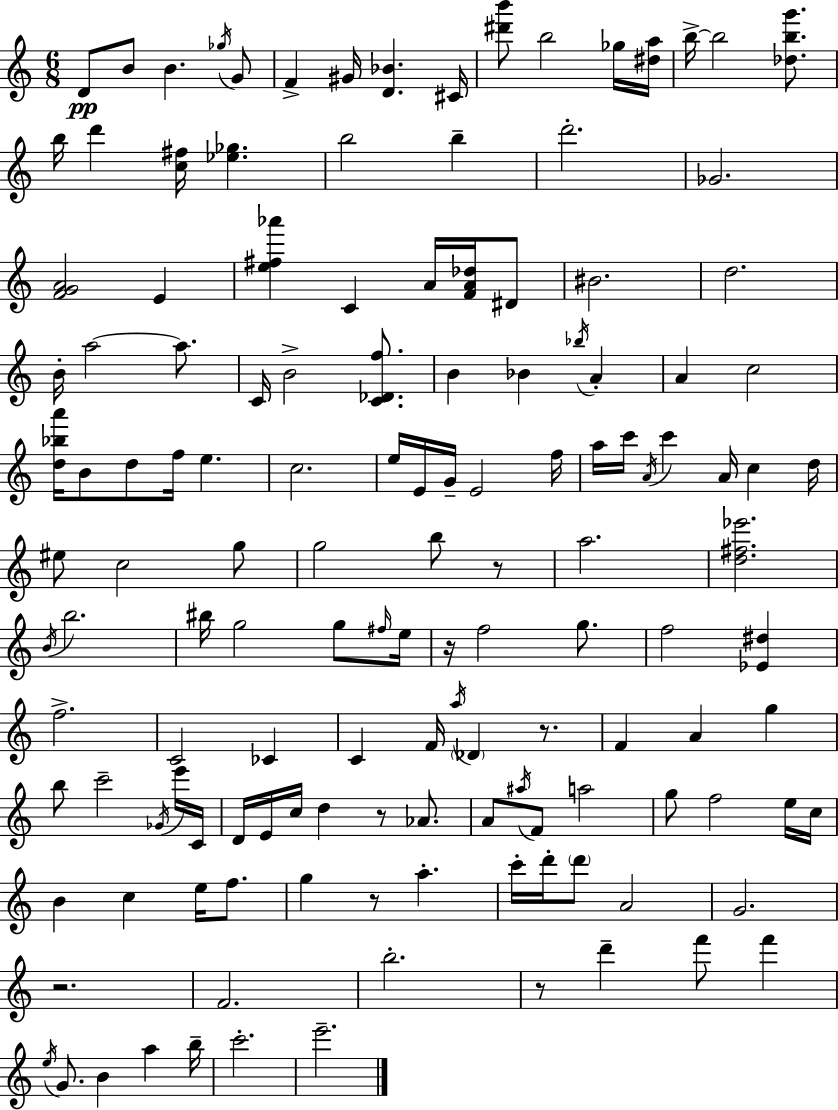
{
  \clef treble
  \numericTimeSignature
  \time 6/8
  \key c \major
  d'8\pp b'8 b'4. \acciaccatura { ges''16 } g'8 | f'4-> gis'16 <d' bes'>4. cis'16 | <dis''' b'''>8 b''2 ges''16 <dis'' a''>16 | b''16->~ b''2 <des'' b'' g'''>8. | \break b''16 d'''4 <c'' fis''>16 <ees'' ges''>4. | b''2 b''4-- | d'''2.-. | ges'2. | \break <f' g' a'>2 e'4 | <e'' fis'' aes'''>4 c'4 a'16 <f' a' des''>16 dis'8 | bis'2. | d''2. | \break b'16-. a''2~ a''8. | c'16 b'2-> <c' des' f''>8. | b'4 bes'4 \acciaccatura { bes''16 } a'4-. | a'4 c''2 | \break <d'' bes'' a'''>16 b'8 d''8 f''16 e''4. | c''2. | e''16 e'16 g'16-- e'2 f''16 | a''16 c'''16 \acciaccatura { a'16 } c'''4 a'16 c''4 d''16 | \break eis''8 c''2 g''8 | g''2 b''8 r8 | a''2. | <d'' fis'' ees'''>2. | \break \acciaccatura { b'16 } b''2. | bis''16 g''2 g''8 \grace { fis''16 } e''16 | r16 f''2 g''8. | f''2 <ees' dis''>4 | \break f''2.-> | c'2 ces'4 | c'4 f'16 \acciaccatura { a''16 } \parenthesize des'4 r8. | f'4 a'4 g''4 | \break b''8 c'''2-- \acciaccatura { ges'16 } e'''16 c'16 | d'16 e'16 c''16 d''4 r8 aes'8. | a'8 \acciaccatura { ais''16 } f'8 a''2 | g''8 f''2 e''16 c''16 | \break b'4 c''4 e''16 f''8. | g''4 r8 a''4.-. | c'''16-. d'''16-. \parenthesize d'''8 a'2 | g'2. | \break r2. | f'2. | b''2.-. | r8 d'''4-- f'''8 f'''4 | \break \acciaccatura { e''16 } g'8. b'4 a''4 b''16-- | c'''2.-. | e'''2.-- | \bar "|."
}